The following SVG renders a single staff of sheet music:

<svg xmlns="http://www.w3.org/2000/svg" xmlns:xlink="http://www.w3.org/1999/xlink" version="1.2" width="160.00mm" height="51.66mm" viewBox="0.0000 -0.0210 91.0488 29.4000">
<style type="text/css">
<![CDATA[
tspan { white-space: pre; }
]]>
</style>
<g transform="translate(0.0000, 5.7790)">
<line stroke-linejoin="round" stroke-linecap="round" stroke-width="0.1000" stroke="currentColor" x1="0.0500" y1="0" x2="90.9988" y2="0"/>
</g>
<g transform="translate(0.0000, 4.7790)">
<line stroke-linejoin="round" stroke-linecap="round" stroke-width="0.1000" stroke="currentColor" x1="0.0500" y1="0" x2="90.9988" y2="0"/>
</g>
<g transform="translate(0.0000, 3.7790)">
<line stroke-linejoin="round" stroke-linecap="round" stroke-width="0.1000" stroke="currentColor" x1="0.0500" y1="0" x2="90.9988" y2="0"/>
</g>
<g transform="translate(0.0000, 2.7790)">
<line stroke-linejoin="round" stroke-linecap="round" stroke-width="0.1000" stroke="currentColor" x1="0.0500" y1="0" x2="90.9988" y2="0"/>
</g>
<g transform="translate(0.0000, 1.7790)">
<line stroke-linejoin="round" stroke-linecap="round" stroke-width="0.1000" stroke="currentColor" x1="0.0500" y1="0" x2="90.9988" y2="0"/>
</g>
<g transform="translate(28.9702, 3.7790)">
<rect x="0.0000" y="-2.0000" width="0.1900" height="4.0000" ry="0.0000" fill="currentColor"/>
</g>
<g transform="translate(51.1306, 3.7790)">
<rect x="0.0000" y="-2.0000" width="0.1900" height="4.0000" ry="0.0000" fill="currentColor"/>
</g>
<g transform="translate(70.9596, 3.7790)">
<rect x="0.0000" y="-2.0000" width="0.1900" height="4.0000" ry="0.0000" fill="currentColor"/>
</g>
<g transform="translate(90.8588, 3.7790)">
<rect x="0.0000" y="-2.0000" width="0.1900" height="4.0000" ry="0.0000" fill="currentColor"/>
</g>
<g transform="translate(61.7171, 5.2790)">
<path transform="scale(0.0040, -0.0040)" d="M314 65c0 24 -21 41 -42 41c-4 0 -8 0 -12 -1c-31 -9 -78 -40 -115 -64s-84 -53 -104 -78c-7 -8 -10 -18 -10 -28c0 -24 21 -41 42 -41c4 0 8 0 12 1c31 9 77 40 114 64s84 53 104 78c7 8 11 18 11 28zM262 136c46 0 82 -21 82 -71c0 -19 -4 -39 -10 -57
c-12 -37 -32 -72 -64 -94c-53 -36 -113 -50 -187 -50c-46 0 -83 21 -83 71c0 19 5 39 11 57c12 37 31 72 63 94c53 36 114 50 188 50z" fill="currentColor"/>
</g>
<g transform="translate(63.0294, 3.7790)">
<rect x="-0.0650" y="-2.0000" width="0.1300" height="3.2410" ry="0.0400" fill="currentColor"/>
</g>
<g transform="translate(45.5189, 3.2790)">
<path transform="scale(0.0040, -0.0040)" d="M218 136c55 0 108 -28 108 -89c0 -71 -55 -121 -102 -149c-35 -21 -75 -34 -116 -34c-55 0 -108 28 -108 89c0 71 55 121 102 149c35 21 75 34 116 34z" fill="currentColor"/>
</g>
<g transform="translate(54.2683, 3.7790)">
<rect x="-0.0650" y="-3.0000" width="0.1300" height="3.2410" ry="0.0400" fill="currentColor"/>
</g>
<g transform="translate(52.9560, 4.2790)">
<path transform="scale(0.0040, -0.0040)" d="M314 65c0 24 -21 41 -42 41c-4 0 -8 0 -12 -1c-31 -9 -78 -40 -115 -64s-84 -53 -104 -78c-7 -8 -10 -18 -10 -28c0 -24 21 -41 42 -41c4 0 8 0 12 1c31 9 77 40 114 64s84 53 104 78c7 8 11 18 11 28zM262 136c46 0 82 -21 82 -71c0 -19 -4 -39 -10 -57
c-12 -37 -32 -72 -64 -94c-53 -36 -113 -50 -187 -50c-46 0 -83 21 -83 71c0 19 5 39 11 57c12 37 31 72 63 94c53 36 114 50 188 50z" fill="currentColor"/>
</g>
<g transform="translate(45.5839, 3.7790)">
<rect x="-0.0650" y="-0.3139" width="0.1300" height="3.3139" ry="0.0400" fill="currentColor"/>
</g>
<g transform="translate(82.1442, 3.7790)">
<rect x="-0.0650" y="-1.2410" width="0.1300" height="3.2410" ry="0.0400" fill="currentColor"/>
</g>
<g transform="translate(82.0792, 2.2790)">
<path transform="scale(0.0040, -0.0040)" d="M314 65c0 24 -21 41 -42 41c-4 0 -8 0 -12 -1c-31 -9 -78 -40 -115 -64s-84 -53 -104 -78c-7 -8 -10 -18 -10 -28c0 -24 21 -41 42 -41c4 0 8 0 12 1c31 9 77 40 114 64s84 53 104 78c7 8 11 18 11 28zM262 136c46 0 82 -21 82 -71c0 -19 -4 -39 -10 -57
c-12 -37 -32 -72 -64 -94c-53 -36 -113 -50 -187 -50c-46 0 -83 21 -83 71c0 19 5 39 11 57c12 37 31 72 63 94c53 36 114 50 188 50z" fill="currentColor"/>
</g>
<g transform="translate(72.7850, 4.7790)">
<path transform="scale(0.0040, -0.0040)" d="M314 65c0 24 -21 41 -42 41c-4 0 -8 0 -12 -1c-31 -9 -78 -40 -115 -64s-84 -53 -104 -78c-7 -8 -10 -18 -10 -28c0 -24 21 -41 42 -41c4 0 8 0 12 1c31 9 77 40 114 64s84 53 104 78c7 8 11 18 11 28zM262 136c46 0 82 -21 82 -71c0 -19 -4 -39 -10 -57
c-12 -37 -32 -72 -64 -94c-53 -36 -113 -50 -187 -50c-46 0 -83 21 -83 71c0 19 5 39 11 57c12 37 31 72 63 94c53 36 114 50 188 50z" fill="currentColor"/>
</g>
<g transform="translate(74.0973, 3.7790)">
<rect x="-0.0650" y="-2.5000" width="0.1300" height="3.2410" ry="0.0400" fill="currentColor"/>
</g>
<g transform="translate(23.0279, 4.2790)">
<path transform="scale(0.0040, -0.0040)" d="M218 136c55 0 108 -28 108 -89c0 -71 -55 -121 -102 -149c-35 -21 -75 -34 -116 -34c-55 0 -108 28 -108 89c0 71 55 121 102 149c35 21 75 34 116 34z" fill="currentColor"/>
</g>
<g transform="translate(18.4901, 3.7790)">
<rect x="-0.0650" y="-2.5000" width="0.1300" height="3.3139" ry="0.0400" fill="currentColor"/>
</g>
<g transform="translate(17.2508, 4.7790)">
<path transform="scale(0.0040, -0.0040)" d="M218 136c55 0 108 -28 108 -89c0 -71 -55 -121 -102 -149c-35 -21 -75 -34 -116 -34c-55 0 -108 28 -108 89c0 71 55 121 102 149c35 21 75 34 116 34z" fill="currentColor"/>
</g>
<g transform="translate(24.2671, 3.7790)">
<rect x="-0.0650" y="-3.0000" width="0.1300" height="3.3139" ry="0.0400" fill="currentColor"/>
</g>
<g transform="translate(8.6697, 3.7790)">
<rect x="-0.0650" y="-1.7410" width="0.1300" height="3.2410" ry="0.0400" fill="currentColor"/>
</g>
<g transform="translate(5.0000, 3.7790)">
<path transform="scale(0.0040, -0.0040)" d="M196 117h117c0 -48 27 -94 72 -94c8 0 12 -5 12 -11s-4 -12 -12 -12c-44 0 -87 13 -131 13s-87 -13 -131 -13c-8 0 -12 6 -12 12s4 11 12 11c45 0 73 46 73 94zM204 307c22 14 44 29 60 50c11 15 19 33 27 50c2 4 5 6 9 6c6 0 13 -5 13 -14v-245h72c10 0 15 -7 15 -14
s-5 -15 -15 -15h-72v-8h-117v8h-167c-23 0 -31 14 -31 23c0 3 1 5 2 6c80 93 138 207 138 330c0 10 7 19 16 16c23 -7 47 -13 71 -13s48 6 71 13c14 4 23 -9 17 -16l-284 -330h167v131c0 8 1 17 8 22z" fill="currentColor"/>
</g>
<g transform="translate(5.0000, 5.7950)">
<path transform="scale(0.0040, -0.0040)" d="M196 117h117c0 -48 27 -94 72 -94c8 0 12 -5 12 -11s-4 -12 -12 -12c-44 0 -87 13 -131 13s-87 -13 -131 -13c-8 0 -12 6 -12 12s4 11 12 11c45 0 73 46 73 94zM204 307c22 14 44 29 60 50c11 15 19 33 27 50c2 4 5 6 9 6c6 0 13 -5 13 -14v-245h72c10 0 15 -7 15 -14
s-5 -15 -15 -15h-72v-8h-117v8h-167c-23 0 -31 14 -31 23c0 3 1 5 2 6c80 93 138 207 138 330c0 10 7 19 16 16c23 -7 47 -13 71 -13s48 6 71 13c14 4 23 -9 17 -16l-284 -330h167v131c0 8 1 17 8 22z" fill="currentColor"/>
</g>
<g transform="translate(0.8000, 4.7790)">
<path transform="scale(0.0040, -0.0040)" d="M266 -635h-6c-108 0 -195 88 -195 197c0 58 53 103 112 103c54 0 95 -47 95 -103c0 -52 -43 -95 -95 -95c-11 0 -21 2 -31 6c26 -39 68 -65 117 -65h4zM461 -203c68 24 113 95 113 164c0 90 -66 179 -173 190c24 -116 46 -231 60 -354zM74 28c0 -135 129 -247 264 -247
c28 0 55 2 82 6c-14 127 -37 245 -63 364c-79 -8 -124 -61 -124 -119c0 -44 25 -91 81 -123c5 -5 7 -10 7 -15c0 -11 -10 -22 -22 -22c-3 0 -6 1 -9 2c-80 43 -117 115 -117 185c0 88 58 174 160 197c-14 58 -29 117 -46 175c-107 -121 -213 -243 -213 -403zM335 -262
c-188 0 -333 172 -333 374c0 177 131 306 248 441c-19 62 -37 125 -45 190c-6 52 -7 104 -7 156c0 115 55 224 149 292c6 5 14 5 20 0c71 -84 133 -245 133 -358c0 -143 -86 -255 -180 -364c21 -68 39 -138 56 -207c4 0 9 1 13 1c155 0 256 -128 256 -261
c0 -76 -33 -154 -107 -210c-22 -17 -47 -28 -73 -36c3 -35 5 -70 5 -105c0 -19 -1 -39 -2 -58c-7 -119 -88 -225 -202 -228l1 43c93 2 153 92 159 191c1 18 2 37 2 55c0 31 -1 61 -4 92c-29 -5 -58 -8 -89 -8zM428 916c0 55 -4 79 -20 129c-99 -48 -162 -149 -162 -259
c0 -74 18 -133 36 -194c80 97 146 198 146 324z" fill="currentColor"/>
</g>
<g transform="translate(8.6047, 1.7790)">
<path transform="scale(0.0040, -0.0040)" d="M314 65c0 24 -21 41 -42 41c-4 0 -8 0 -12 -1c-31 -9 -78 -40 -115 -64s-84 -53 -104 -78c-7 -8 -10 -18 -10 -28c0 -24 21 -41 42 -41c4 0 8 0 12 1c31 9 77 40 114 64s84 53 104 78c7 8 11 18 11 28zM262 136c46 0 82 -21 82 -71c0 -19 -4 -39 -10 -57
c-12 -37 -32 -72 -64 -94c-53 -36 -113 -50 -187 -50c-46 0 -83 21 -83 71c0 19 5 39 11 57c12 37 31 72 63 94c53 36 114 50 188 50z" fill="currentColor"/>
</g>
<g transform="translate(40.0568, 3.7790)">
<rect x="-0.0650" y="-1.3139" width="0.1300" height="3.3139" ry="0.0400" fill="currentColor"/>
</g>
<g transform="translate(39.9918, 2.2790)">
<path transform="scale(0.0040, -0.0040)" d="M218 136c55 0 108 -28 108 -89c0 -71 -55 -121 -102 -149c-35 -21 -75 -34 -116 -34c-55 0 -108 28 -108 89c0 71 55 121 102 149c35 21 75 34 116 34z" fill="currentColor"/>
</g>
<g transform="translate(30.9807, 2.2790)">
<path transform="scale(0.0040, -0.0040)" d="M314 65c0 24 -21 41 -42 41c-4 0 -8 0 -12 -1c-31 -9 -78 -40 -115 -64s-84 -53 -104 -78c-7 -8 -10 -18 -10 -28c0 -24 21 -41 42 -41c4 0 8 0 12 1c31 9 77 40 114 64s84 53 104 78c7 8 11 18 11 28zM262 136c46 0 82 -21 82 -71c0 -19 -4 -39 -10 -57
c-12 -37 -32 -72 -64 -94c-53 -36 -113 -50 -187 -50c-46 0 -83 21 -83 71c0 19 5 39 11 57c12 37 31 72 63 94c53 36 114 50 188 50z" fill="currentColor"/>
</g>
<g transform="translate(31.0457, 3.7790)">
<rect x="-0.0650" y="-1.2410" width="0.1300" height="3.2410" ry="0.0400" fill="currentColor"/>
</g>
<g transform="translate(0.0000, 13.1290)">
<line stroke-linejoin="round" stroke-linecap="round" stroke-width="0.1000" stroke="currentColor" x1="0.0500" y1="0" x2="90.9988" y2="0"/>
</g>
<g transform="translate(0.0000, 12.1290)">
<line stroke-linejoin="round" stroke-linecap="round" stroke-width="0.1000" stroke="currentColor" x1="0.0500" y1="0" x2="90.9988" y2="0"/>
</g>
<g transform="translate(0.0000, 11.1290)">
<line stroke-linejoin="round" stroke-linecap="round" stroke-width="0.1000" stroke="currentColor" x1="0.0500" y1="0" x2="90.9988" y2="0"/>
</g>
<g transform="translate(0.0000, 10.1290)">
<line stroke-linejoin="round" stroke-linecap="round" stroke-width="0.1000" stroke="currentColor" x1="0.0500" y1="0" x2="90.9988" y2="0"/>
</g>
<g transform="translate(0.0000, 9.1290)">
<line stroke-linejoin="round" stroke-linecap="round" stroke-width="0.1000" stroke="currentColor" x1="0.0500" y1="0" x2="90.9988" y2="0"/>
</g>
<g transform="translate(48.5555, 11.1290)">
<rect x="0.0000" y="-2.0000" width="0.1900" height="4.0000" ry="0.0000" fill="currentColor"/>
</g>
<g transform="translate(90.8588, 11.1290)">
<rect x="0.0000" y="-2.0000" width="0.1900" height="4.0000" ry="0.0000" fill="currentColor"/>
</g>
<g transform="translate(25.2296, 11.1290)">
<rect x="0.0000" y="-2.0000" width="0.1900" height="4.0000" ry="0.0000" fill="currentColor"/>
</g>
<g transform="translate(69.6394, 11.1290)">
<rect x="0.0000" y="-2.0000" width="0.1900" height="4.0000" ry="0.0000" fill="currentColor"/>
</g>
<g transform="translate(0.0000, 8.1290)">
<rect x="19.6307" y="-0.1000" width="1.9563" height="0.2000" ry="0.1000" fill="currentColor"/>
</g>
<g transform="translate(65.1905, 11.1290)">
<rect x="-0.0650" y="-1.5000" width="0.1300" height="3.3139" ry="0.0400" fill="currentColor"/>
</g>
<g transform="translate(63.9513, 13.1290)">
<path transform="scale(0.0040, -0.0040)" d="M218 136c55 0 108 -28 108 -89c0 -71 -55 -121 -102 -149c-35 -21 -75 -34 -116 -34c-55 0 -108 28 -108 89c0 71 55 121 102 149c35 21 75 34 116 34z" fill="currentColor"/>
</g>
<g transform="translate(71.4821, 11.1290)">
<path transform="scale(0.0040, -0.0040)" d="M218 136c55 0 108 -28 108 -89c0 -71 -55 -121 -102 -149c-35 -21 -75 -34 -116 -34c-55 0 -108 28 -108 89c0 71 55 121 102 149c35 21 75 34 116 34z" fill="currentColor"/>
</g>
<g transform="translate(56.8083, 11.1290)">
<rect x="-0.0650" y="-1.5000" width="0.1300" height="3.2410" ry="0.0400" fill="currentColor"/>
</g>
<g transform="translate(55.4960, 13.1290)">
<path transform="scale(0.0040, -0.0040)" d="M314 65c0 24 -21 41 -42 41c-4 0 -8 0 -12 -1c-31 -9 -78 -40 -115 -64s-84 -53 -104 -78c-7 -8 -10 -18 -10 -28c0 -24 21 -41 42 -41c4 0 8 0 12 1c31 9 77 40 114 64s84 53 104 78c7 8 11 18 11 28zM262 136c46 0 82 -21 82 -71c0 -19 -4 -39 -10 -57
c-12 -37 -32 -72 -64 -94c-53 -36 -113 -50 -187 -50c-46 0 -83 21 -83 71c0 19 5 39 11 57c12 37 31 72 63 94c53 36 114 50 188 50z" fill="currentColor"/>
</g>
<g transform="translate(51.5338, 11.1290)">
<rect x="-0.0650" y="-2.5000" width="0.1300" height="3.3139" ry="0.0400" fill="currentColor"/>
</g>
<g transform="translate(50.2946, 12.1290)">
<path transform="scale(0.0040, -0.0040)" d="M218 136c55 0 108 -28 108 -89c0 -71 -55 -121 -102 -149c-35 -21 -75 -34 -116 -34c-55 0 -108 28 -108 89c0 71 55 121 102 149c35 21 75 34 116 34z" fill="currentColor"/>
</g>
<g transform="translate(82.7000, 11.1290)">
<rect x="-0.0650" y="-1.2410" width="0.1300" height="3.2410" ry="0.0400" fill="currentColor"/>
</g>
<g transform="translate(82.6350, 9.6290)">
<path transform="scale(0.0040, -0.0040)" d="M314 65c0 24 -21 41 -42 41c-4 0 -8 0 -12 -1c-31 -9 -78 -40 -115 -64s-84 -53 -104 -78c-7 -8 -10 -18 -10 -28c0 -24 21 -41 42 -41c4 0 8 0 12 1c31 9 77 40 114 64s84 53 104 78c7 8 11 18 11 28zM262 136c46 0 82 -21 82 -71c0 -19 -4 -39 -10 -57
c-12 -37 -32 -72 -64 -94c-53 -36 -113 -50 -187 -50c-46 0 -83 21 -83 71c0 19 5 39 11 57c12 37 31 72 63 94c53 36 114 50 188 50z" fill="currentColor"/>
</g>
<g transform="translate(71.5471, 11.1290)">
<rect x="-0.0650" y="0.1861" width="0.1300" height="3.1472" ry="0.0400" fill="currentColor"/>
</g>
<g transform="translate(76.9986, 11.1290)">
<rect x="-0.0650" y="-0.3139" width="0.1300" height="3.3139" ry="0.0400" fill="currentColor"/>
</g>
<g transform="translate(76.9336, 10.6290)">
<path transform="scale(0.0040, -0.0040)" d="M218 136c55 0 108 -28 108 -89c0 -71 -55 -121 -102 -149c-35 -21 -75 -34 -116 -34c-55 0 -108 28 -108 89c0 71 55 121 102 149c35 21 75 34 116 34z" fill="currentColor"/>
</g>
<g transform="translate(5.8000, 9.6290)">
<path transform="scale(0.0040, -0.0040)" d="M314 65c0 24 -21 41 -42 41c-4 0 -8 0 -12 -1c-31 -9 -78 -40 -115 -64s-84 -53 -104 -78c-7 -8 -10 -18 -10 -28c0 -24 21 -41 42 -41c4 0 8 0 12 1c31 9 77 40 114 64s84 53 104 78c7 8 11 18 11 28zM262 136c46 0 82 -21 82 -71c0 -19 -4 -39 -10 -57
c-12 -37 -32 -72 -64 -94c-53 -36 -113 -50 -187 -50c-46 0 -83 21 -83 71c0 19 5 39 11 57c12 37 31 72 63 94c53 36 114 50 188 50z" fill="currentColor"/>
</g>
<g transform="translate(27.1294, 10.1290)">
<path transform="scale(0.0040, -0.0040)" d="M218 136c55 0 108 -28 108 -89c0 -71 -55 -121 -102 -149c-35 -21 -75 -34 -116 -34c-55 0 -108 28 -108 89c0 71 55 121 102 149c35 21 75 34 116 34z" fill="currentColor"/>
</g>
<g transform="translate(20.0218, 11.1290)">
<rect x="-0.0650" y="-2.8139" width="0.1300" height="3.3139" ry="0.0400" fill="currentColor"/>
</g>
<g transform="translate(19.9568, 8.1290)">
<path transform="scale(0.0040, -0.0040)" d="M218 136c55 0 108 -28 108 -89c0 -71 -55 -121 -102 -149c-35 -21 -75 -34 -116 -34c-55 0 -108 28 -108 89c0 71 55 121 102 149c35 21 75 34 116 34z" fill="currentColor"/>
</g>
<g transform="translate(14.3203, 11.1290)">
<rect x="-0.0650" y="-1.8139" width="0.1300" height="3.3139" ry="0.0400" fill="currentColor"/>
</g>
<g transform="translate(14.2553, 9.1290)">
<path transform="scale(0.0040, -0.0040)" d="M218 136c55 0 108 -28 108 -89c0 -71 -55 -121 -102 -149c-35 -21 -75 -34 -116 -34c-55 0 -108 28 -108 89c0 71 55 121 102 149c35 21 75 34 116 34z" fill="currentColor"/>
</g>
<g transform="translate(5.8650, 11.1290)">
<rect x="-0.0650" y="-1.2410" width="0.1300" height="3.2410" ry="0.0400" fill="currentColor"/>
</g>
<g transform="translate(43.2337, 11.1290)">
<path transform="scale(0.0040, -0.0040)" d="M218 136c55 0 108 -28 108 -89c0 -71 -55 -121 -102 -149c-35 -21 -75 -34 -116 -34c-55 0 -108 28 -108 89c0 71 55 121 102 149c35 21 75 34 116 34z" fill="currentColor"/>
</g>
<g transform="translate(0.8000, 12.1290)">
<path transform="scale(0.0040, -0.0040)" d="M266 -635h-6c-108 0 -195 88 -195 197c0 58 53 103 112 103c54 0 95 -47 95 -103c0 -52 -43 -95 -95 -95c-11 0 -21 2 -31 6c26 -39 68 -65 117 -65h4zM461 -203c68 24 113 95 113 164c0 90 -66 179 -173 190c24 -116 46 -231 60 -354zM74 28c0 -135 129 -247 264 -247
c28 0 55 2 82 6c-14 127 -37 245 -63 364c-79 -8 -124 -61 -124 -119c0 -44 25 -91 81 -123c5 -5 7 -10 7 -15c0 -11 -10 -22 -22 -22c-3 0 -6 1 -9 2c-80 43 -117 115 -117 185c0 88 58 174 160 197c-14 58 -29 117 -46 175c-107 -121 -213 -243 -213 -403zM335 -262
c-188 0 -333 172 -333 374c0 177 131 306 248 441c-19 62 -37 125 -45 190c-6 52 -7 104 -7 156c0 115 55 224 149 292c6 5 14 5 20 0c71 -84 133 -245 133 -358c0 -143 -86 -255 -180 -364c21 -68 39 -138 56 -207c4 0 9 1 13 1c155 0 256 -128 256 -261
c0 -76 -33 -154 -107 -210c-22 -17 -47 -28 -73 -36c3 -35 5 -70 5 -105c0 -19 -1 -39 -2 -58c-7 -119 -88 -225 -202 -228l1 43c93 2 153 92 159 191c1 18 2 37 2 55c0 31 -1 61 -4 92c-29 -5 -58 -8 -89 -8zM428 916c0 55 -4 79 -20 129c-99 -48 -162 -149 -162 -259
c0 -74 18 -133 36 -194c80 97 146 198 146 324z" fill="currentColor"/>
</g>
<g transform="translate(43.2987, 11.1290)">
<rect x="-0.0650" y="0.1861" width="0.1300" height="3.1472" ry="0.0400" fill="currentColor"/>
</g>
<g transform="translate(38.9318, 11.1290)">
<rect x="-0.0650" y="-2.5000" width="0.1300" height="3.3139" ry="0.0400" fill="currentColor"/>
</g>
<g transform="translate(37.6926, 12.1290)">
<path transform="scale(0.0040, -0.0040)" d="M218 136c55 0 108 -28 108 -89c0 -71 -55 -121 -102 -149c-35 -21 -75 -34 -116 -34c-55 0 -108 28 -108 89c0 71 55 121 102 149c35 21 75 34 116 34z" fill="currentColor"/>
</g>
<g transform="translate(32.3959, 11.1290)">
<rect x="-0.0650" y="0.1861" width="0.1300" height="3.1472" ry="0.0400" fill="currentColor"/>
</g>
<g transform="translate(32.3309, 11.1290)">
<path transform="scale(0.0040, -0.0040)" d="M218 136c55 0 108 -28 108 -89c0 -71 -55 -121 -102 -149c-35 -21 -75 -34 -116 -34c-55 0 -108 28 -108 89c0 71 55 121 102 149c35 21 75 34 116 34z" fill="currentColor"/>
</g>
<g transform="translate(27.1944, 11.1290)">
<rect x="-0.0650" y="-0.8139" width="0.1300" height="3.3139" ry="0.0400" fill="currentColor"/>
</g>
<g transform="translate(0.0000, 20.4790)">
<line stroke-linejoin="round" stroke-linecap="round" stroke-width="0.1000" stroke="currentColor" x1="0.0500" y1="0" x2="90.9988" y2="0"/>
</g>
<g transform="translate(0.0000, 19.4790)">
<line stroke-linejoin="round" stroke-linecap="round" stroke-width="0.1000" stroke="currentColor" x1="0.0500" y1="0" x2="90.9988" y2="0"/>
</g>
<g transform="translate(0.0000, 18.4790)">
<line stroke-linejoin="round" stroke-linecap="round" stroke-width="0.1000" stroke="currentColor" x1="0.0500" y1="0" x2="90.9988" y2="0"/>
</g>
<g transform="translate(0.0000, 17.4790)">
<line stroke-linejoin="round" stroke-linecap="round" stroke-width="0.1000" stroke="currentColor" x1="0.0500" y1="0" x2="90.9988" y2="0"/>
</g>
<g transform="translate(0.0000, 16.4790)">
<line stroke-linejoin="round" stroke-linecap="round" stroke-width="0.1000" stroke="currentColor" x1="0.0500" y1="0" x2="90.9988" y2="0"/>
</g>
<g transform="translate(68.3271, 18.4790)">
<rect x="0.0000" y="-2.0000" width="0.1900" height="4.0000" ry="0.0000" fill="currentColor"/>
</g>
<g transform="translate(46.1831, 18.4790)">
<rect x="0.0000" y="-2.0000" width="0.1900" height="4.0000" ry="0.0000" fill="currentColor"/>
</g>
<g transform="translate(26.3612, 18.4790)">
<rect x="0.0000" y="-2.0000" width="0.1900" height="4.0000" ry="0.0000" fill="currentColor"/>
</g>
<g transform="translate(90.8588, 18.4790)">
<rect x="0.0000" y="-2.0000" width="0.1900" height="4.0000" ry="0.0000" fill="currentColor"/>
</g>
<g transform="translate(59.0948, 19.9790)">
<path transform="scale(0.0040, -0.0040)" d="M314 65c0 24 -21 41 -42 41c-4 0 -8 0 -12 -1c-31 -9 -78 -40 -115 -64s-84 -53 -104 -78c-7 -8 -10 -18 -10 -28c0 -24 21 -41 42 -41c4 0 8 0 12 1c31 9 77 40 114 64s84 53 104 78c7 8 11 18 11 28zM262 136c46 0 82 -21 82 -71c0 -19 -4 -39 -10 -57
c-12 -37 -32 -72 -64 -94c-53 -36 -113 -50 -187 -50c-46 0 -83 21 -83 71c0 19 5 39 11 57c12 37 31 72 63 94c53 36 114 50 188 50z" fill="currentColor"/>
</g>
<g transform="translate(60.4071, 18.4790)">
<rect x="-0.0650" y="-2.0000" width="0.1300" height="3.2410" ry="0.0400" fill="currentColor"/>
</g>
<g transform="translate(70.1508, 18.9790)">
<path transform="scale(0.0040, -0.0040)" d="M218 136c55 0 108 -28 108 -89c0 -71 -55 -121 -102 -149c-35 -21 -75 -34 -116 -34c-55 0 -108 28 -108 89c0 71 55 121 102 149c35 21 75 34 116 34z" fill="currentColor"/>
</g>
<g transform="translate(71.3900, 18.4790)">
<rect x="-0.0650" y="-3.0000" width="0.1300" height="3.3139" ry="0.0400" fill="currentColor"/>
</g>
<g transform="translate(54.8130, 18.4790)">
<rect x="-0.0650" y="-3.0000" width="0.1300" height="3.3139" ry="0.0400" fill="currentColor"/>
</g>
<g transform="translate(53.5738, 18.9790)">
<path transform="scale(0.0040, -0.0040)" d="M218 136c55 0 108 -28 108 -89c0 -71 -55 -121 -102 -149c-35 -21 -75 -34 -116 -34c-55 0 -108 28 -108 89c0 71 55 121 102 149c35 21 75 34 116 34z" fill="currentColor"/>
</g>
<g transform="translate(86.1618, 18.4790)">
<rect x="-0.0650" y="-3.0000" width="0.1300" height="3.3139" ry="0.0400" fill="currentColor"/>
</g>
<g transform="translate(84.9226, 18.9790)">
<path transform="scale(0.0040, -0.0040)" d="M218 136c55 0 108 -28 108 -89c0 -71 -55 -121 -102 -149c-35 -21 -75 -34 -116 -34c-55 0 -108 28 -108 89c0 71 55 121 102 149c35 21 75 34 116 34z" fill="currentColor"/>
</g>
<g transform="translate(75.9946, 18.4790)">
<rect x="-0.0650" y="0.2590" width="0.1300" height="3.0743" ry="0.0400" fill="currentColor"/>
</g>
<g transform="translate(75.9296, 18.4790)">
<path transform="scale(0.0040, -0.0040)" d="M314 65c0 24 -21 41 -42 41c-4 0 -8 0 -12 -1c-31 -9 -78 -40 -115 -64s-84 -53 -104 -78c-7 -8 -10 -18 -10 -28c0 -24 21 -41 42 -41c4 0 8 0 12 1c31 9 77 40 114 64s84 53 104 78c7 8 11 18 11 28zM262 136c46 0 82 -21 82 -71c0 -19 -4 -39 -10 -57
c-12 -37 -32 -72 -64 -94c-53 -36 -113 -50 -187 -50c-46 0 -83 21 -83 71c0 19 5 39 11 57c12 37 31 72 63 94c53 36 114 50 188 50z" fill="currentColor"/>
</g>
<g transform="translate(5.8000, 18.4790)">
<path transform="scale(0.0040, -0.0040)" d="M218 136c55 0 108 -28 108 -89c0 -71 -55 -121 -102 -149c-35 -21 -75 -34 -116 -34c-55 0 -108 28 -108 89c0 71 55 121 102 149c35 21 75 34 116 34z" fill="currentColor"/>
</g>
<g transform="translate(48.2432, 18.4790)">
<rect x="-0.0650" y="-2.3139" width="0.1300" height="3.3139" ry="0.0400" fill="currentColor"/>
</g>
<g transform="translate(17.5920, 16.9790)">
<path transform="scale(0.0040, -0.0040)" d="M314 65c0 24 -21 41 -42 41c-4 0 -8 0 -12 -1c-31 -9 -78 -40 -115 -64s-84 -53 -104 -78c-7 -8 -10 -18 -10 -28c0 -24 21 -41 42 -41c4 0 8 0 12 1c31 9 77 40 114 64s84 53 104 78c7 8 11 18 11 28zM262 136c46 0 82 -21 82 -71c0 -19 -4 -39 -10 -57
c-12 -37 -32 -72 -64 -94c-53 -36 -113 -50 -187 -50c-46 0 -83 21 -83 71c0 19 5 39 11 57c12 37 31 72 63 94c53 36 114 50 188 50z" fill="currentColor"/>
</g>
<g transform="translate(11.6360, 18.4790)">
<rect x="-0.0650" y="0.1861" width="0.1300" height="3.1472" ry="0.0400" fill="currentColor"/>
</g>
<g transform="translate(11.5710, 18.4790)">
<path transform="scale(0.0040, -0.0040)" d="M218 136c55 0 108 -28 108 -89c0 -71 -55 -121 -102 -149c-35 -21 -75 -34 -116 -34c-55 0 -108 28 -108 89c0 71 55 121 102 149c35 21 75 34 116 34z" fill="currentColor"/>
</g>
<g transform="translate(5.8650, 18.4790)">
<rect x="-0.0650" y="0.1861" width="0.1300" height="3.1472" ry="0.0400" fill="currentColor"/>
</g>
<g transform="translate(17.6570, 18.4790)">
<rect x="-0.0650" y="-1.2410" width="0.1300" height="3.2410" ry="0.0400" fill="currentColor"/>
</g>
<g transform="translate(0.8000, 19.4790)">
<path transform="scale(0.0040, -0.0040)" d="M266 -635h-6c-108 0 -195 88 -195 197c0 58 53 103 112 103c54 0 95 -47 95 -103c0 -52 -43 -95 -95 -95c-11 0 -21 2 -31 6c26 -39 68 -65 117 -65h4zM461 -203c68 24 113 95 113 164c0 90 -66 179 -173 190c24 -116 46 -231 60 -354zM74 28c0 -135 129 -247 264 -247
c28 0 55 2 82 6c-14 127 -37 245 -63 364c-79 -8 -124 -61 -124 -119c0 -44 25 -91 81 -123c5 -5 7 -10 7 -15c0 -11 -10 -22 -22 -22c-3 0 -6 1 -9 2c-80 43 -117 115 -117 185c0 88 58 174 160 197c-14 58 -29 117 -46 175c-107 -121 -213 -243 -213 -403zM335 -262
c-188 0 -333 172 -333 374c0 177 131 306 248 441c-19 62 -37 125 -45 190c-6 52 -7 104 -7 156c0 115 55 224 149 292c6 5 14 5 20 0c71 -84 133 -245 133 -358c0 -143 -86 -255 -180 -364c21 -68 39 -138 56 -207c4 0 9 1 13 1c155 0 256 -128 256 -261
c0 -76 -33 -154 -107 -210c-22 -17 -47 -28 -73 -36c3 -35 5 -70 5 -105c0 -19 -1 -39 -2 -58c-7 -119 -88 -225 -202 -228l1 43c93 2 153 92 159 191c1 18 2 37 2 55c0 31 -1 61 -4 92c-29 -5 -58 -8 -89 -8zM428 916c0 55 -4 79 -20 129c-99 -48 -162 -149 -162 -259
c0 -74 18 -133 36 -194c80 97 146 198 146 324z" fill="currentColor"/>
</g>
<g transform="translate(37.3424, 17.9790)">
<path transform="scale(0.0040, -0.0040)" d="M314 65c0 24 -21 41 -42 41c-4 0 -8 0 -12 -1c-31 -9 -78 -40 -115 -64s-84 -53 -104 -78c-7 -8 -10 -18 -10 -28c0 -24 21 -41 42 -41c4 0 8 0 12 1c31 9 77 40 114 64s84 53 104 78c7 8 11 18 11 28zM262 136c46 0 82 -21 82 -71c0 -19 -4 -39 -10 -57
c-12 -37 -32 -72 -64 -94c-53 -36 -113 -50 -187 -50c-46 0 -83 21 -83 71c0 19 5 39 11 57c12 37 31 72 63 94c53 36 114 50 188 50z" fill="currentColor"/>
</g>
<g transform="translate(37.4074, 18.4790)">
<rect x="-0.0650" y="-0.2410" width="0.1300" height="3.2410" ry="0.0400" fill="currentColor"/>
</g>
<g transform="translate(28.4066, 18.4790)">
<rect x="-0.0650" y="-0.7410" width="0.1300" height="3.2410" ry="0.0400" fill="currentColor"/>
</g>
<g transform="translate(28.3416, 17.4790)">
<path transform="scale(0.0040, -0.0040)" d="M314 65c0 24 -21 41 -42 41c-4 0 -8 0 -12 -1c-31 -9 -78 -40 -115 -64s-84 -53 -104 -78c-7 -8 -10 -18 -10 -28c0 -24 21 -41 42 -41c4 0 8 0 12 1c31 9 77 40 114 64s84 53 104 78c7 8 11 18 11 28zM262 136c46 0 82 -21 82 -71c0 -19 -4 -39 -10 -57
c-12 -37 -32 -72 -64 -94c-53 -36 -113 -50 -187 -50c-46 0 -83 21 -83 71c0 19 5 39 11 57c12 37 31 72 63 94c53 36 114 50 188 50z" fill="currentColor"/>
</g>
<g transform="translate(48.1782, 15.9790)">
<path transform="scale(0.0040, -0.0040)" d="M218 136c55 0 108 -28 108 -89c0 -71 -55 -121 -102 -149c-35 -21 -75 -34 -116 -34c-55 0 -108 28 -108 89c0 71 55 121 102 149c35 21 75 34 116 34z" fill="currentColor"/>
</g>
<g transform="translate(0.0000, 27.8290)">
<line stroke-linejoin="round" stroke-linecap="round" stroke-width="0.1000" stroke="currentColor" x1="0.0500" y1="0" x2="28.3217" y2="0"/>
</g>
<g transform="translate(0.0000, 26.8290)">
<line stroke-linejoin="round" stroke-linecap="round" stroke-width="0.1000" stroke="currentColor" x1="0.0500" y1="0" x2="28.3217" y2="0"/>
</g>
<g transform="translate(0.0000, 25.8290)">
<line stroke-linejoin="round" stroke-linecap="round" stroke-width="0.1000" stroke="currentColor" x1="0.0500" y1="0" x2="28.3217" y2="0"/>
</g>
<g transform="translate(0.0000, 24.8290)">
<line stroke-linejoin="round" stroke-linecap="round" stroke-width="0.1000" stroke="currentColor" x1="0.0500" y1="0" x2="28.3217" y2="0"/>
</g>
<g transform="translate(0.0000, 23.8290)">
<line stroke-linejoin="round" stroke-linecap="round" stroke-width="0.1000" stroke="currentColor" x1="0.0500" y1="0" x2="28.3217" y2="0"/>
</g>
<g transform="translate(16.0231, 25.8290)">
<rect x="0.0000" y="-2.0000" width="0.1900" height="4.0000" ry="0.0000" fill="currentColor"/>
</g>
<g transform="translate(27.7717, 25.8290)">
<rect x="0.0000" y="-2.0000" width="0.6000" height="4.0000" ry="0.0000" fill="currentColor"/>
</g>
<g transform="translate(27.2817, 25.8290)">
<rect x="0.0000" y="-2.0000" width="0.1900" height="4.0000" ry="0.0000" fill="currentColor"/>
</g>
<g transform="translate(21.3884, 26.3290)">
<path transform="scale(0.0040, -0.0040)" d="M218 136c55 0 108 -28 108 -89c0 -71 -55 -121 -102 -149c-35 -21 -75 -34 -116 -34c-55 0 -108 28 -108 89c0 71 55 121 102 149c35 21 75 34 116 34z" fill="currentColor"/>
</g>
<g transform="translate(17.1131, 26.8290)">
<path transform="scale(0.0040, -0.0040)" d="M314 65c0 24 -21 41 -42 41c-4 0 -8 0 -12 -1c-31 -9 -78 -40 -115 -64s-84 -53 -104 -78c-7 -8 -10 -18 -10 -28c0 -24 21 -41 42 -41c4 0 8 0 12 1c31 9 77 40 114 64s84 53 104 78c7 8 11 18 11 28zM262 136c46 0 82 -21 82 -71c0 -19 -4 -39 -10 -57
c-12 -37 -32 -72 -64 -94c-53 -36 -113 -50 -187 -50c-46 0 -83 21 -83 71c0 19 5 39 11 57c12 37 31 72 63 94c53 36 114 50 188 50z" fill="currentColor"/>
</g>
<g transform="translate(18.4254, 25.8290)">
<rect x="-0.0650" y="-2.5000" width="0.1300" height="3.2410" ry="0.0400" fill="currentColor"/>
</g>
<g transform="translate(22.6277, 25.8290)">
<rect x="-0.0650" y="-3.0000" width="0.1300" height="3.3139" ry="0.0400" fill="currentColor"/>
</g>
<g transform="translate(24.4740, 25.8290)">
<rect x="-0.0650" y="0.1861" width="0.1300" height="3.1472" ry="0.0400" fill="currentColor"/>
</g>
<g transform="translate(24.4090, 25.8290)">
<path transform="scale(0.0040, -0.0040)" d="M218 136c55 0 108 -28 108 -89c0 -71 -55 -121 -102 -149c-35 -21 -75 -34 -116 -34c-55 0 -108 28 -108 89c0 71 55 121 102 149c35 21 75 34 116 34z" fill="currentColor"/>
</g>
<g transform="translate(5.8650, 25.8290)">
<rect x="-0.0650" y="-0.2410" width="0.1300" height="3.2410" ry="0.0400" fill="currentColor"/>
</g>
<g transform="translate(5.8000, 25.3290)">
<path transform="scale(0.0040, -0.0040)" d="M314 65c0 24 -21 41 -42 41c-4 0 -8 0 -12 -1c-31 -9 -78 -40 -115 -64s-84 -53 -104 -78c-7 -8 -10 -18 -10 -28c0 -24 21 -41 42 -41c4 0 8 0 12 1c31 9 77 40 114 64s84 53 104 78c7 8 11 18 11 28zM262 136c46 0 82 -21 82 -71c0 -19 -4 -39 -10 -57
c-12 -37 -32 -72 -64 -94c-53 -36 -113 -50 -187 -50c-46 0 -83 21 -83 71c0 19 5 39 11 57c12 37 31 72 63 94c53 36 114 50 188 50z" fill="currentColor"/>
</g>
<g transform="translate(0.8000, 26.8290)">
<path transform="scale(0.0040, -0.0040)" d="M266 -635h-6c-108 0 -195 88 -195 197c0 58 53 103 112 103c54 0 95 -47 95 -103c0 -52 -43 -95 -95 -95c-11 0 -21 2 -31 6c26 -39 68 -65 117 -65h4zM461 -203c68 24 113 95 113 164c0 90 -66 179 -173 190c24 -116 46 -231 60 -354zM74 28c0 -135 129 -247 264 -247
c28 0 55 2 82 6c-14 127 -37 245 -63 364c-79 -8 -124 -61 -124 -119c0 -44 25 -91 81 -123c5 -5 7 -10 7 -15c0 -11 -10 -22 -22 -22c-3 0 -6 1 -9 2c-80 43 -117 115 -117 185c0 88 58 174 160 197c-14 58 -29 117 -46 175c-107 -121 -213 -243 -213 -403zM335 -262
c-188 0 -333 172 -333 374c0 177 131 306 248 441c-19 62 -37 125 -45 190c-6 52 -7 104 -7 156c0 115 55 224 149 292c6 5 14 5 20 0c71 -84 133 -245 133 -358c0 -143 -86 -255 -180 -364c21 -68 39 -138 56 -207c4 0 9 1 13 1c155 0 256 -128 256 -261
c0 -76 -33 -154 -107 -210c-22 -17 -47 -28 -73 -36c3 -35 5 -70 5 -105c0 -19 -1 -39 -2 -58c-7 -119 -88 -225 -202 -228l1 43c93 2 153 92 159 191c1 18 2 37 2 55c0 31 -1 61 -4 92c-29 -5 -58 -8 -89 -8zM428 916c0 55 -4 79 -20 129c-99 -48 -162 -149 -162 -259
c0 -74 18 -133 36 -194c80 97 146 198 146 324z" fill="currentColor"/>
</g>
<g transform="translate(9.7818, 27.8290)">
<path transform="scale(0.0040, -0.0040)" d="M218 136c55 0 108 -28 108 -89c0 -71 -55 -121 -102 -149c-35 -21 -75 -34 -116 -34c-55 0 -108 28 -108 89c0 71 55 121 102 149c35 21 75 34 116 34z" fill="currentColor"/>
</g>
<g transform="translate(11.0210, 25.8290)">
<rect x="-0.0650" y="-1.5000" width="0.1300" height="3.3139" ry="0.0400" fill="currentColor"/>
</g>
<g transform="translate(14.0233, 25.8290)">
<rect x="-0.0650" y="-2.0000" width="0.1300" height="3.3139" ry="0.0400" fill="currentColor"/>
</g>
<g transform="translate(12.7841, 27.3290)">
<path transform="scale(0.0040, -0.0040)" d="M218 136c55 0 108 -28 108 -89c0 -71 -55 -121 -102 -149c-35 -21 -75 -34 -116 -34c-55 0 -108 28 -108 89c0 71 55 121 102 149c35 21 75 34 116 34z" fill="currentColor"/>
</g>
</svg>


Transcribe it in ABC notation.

X:1
T:
M:4/4
L:1/8
K:C
f4 G2 A2 | e4 e2 c2 | A4 F4 | G4 e4 |
e4 f2 a2 | d2 B2 G2 B2 | G2 E4 E2 | B2 c2 e4 |
B2 B2 e4 | d4 c4 | g2 A2 F4 | A2 B4 A2 |
c4 E2 F2 | G4 A2 B2 |]